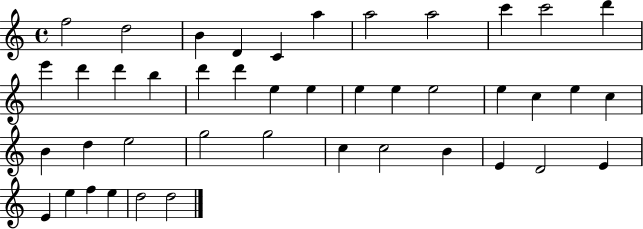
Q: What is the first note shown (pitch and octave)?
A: F5